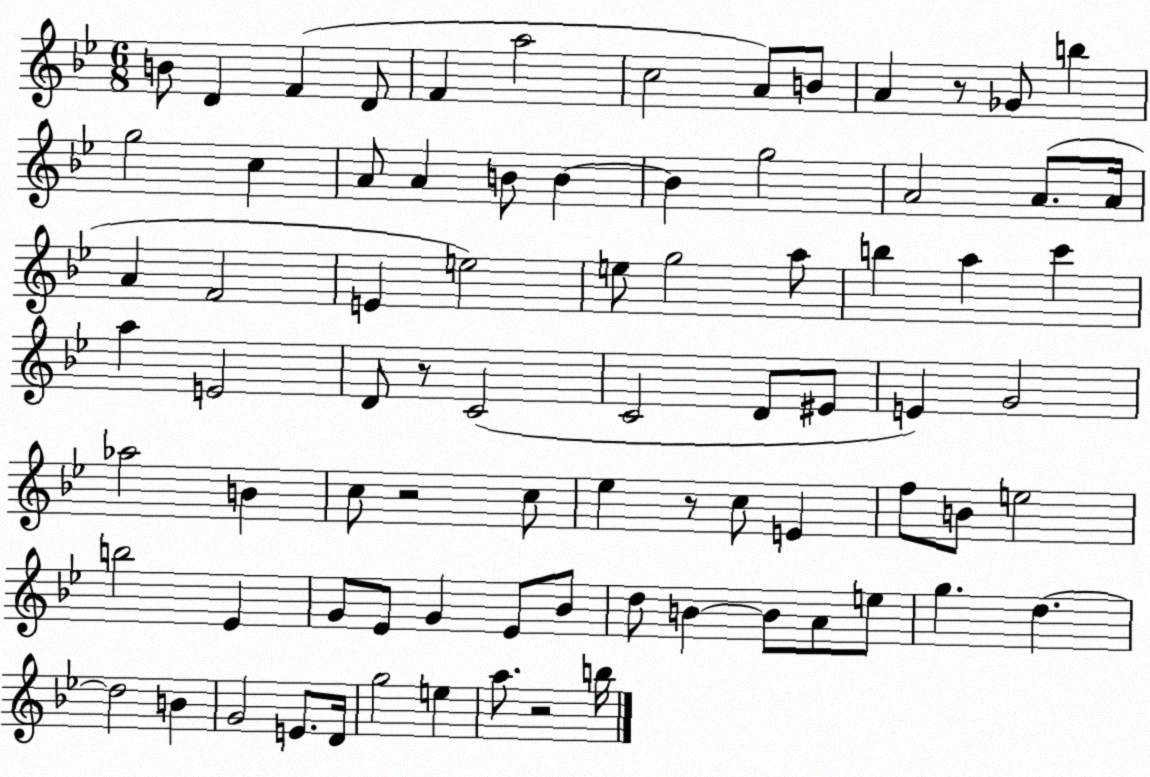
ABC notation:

X:1
T:
M:6/8
L:1/8
K:Bb
=B D2 (F2 D | F2 a4 | c4 A) =B | A2 z _G =b2 |
g4 c2 | A A2 =B =B2- | =B2 g4 | A4 (A3/2 A/2 |
A2 F4 | =E2 =e4) | =e g4 a | =b2 a2 c'2 |
a2 =E4 | D z (C4 | C4 D ^E | =E2) G4 |
_a4 =B2 | c z4 c | e2 z c =E2 | f =B =e4 |
=b4 E2 | G E G2 E B | d =B2- =B A =e | g3 d3- |
d4 =B2 | G4 =E3/2 D/2 | g4 =e2 | a3/2 z4 =b/2 |]